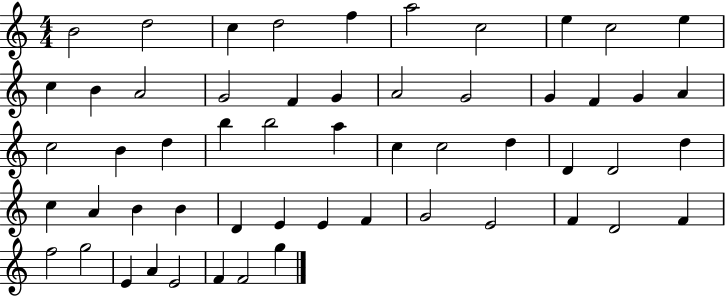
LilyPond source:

{
  \clef treble
  \numericTimeSignature
  \time 4/4
  \key c \major
  b'2 d''2 | c''4 d''2 f''4 | a''2 c''2 | e''4 c''2 e''4 | \break c''4 b'4 a'2 | g'2 f'4 g'4 | a'2 g'2 | g'4 f'4 g'4 a'4 | \break c''2 b'4 d''4 | b''4 b''2 a''4 | c''4 c''2 d''4 | d'4 d'2 d''4 | \break c''4 a'4 b'4 b'4 | d'4 e'4 e'4 f'4 | g'2 e'2 | f'4 d'2 f'4 | \break f''2 g''2 | e'4 a'4 e'2 | f'4 f'2 g''4 | \bar "|."
}